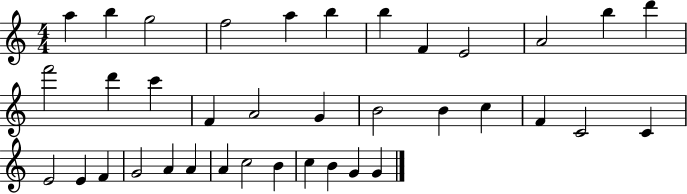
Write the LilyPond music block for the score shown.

{
  \clef treble
  \numericTimeSignature
  \time 4/4
  \key c \major
  a''4 b''4 g''2 | f''2 a''4 b''4 | b''4 f'4 e'2 | a'2 b''4 d'''4 | \break f'''2 d'''4 c'''4 | f'4 a'2 g'4 | b'2 b'4 c''4 | f'4 c'2 c'4 | \break e'2 e'4 f'4 | g'2 a'4 a'4 | a'4 c''2 b'4 | c''4 b'4 g'4 g'4 | \break \bar "|."
}